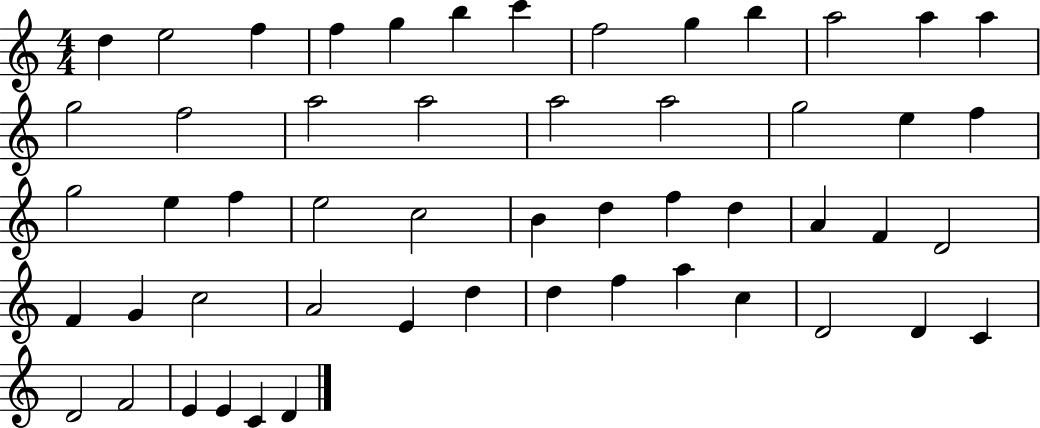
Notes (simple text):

D5/q E5/h F5/q F5/q G5/q B5/q C6/q F5/h G5/q B5/q A5/h A5/q A5/q G5/h F5/h A5/h A5/h A5/h A5/h G5/h E5/q F5/q G5/h E5/q F5/q E5/h C5/h B4/q D5/q F5/q D5/q A4/q F4/q D4/h F4/q G4/q C5/h A4/h E4/q D5/q D5/q F5/q A5/q C5/q D4/h D4/q C4/q D4/h F4/h E4/q E4/q C4/q D4/q